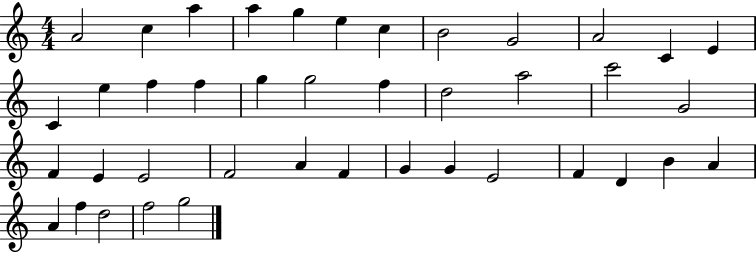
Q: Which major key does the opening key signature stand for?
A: C major